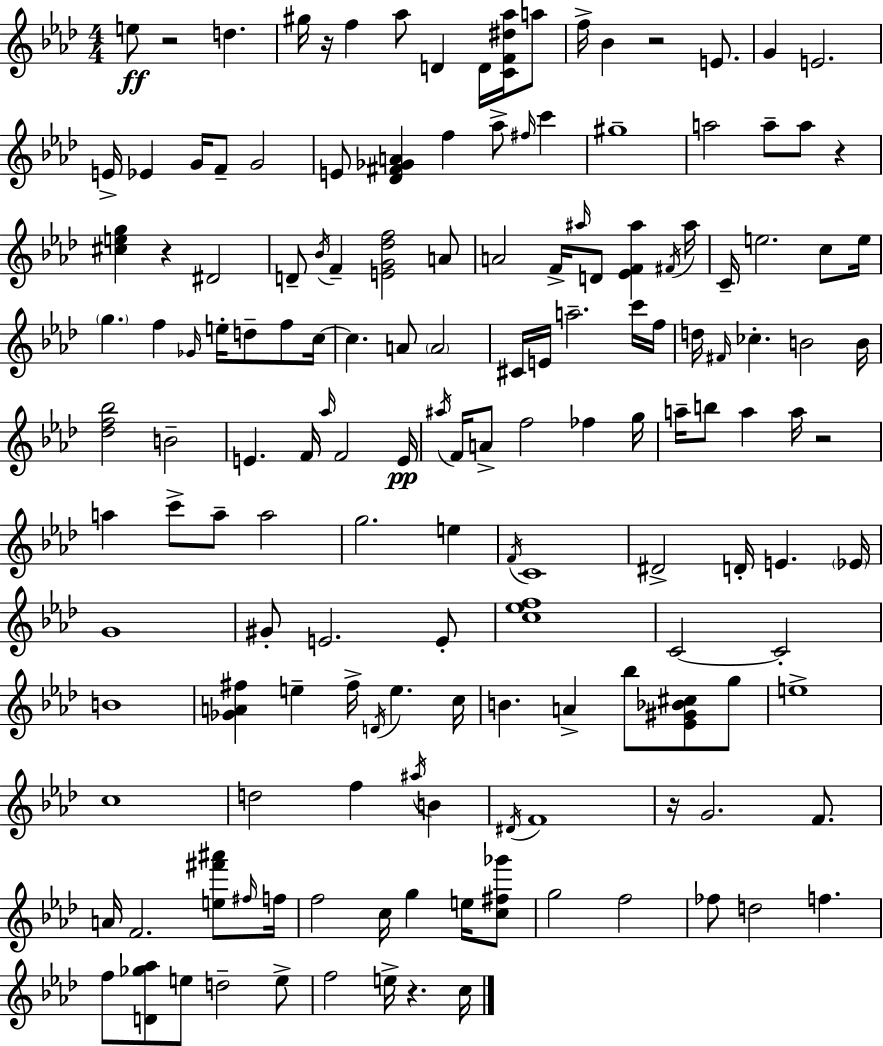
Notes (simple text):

E5/e R/h D5/q. G#5/s R/s F5/q Ab5/e D4/q D4/s [C4,F4,D#5,Ab5]/s A5/e F5/s Bb4/q R/h E4/e. G4/q E4/h. E4/s Eb4/q G4/s F4/e G4/h E4/e [Db4,F#4,Gb4,A4]/q F5/q Ab5/e {F#5/s} C6/q G#5/w A5/h A5/e A5/e R/q [C#5,E5,G5]/q R/q D#4/h D4/e {Bb4/s} F4/q [E4,G4,Db5,F5]/h A4/e A4/h F4/s {A#5/s} D4/e [Eb4,F4,A#5]/q {F#4/s} A#5/s C4/s E5/h. C5/e E5/s G5/q. F5/q {Gb4/s} E5/s D5/e F5/e C5/s C5/q. A4/e A4/h C#4/s E4/s A5/h. C6/s F5/s D5/s {F#4/s} Cb5/q. B4/h B4/s [Db5,F5,Bb5]/h B4/h E4/q. F4/s {Ab5/s} F4/h E4/s {A#5/s} F4/s A4/e F5/h Fb5/q G5/s A5/s B5/e A5/q A5/s R/h A5/q C6/e A5/e A5/h G5/h. E5/q {F4/s} C4/w D#4/h D4/s E4/q. Eb4/s G4/w G#4/e E4/h. E4/e [C5,Eb5,F5]/w C4/h C4/h B4/w [Gb4,A4,F#5]/q E5/q F#5/s {D4/s} E5/q. C5/s B4/q. A4/q Bb5/e [Eb4,G#4,Bb4,C#5]/e G5/e E5/w C5/w D5/h F5/q {A#5/s} B4/q {D#4/s} F4/w R/s G4/h. F4/e. A4/s F4/h. [E5,F#6,A#6]/e {F#5/s} F5/s F5/h C5/s G5/q E5/s [C5,F#5,Gb6]/e G5/h F5/h Fb5/e D5/h F5/q. F5/e [D4,Gb5,Ab5]/e E5/e D5/h E5/e F5/h E5/s R/q. C5/s